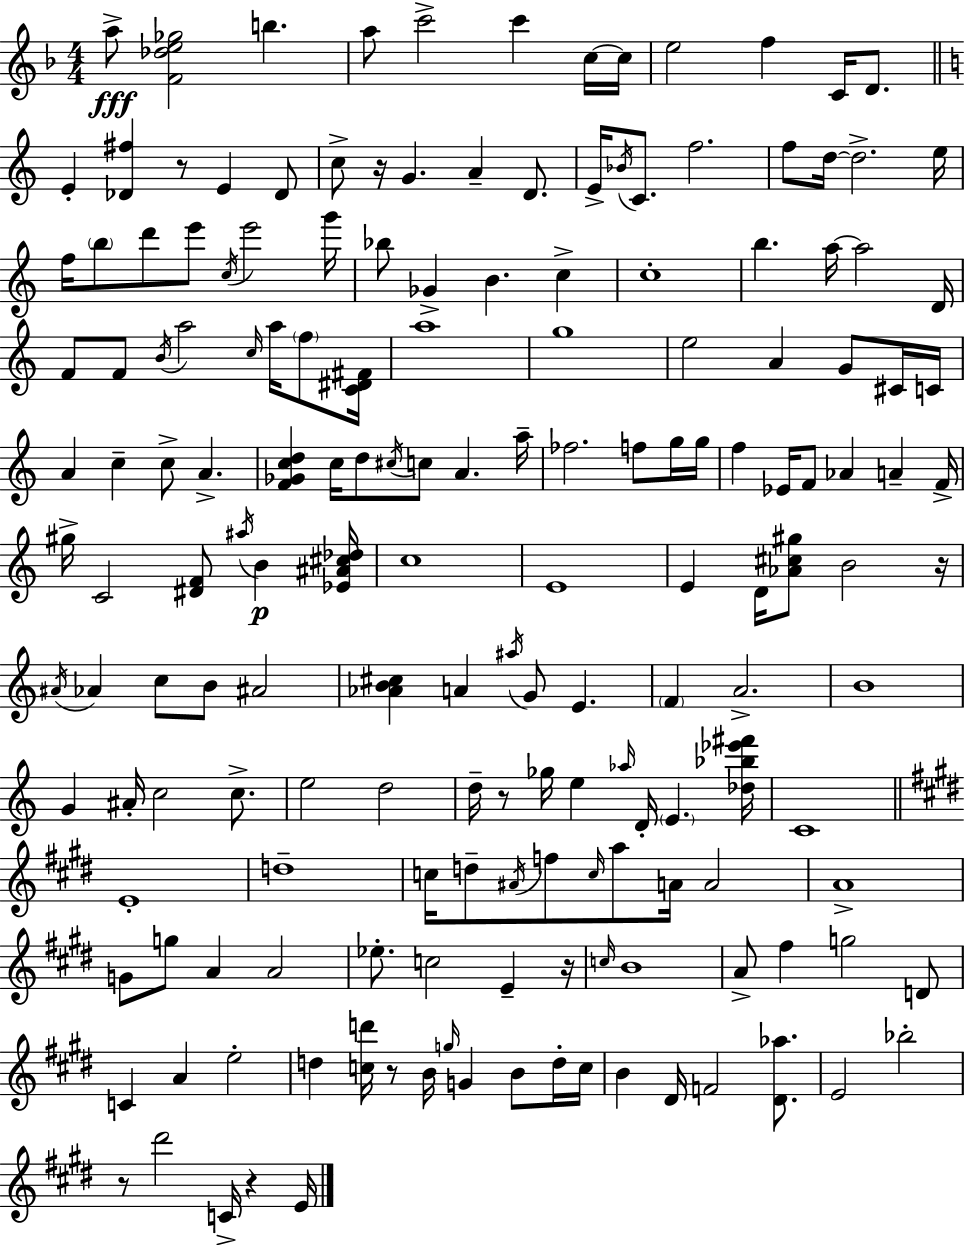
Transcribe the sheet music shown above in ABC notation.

X:1
T:
M:4/4
L:1/8
K:Dm
!fff!!accent!a [F_de_g]4 =b3 | a !accent!c'4 c'2 c/2- c/2 | e4 f2 C/2 D3/2 ||
K:Am
.E2 [_D^f]2 z E2 _D | !accent!c z/2 G3 !tenuto!A2 D3/2 | !accent!E/2 {/_B/2} C3/2 f6 | f d/2- !accent!d6 e/2 |
f/2 b d' e' {/c/2} e'4 g'/2 | _b !accent!_G2 =B3 !accent!c2 | .c8 | b3 a/2- a4 D/2 |
F F {/B/2} a4 {c/2} a/2 f [C^D^F]/2 | a8 | g8 | e4 A2 G ^C/2 =C/2 |
A2 !tenuto!c2 !accent!c !accent!A3 | [F_Gcd]2 c/2 d {/^c/2} =c A3 !tenuto!a/2 | _f6 =f g/2 g/2 | f2 _E/2 F _A2 !tenuto!=A2 !accent!F/2 |
!accent!^g/2 C4 [^DF] {/^a/2} !p!B2 [_E^A^c_d]/2 | c8 | E8 | E2 D/2 [_A^c^g] B4 z/2 |
{/^A/2} _A2 c B ^A4 | [_AB^c]2 =A2 {/^a/2} G E3 | F2 !accent!A6 | B8 |
G2 .^A/2 c4 !accent!c3/2 | e4 d4 | !tenuto!d/2 z _g/2 e2 {_a/2} .D/2 E3 [_d_b_e'^f']/2 | C8 ||
K:E
.E8 | !tenuto!=d8 | =c/2 !tenuto!=d {/^A/2} =f {=c/2} =a =A/2 =A4 | !accent!A8 |
=G =g A2 A4 | ._e3/2 =c4 !tenuto!=E2 z/2 | {=c/2} B8 | !accent!A f2 =g4 =D |
=C2 A2 .e4 | =d2 [=c=d']/2 z B/2 {=g/2} =G2 B .=d/2 =c/2 | B2 D/2 =F4 [D_a]3/2 | E4 ._b4 |
z d'4 !accent!=C/2 z2 E/2 |]